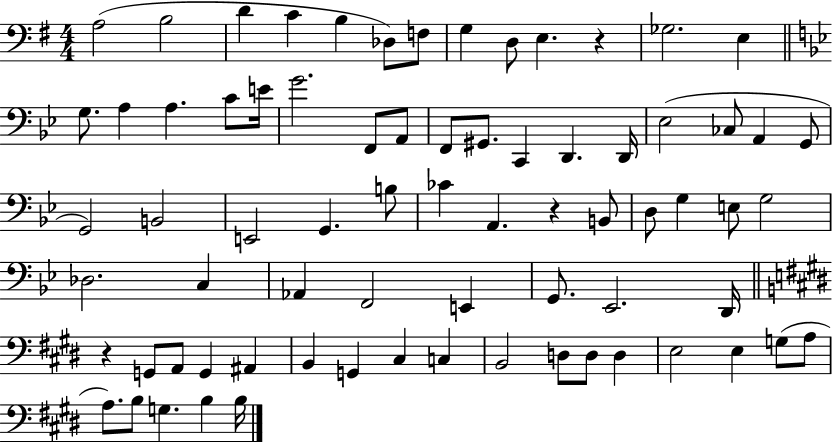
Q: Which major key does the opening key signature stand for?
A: G major